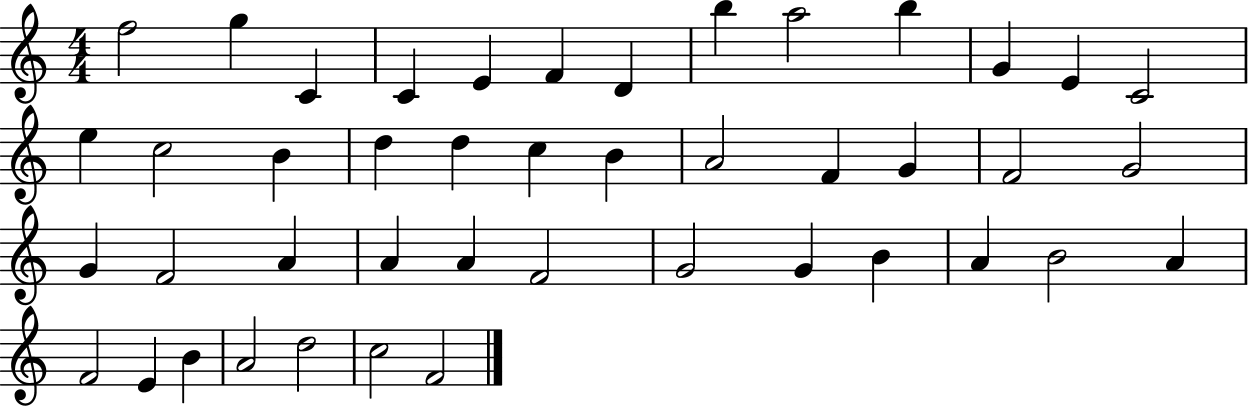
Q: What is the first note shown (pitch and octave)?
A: F5